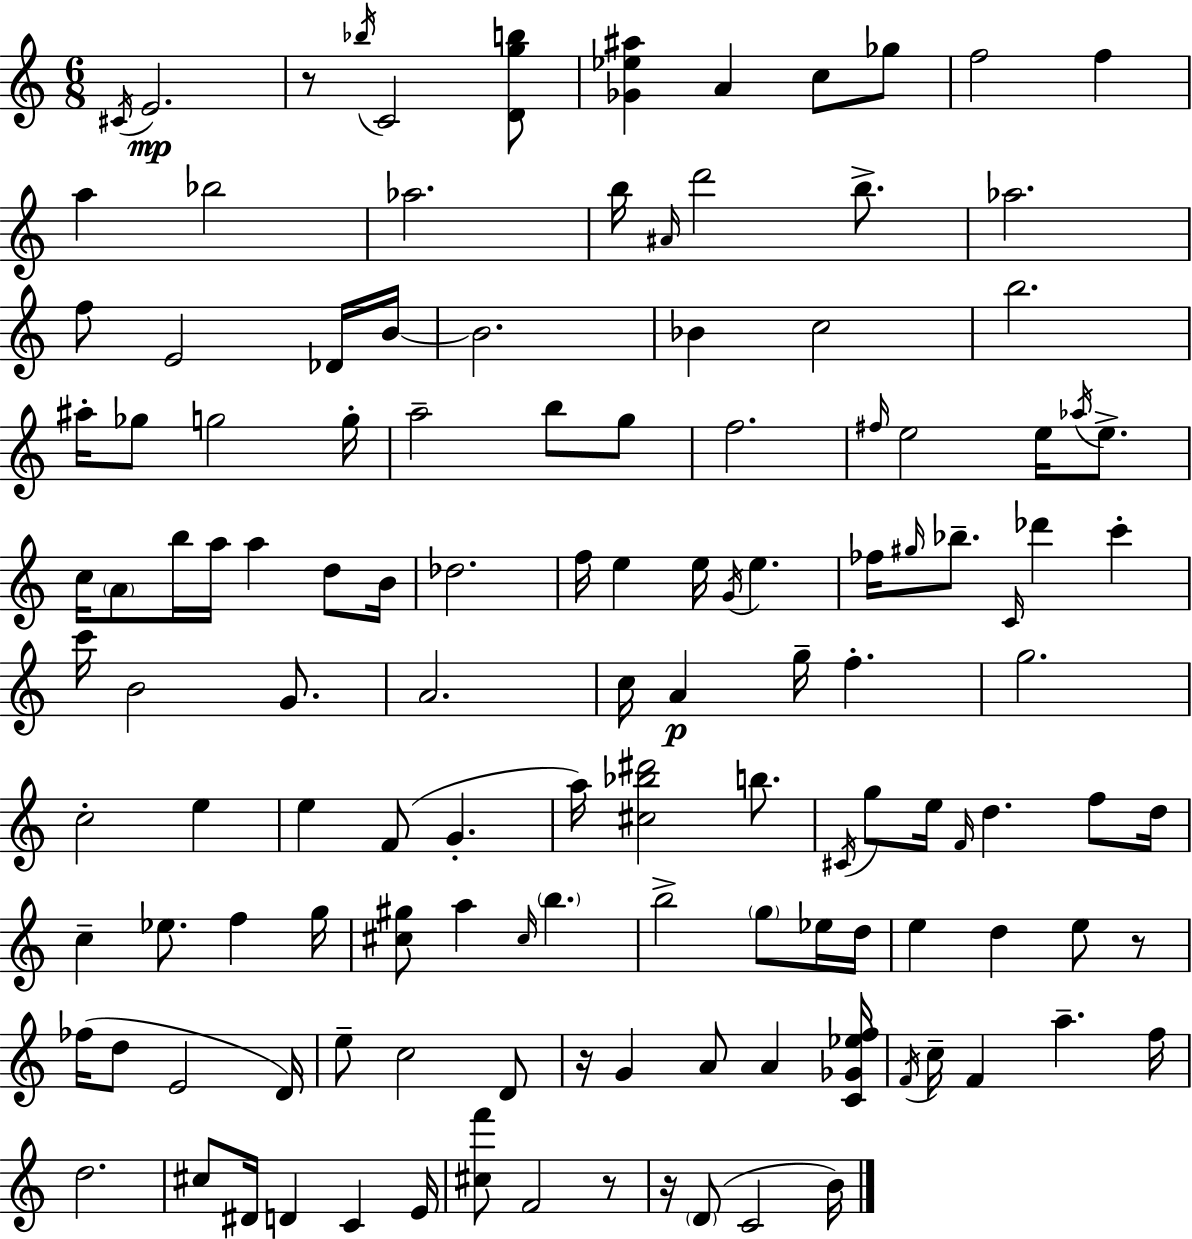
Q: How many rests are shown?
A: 5